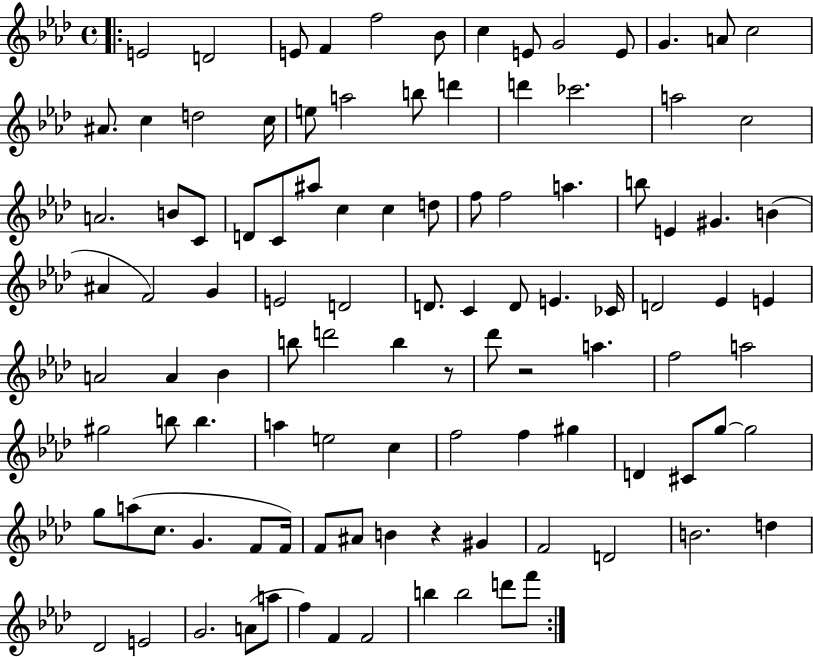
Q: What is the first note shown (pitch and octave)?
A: E4